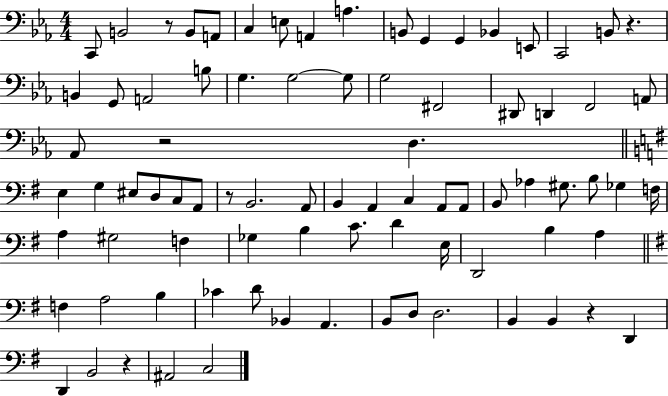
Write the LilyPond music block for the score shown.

{
  \clef bass
  \numericTimeSignature
  \time 4/4
  \key ees \major
  c,8 b,2 r8 b,8 a,8 | c4 e8 a,4 a4. | b,8 g,4 g,4 bes,4 e,8 | c,2 b,8 r4. | \break b,4 g,8 a,2 b8 | g4. g2~ g8 | g2 fis,2 | dis,8 d,4 f,2 a,8 | \break aes,8 r2 d4. | \bar "||" \break \key e \minor e4 g4 eis8 d8 c8 a,8 | r8 b,2. a,8 | b,4 a,4 c4 a,8 a,8 | b,8 aes4 gis8. b8 ges4 f16 | \break a4 gis2 f4 | ges4 b4 c'8. d'4 e16 | d,2 b4 a4 | \bar "||" \break \key e \minor f4 a2 b4 | ces'4 d'8 bes,4 a,4. | b,8 d8 d2. | b,4 b,4 r4 d,4 | \break d,4 b,2 r4 | ais,2 c2 | \bar "|."
}